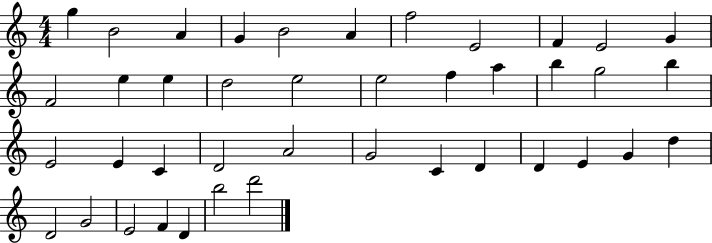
X:1
T:
M:4/4
L:1/8
K:C
g2 B4 A2 | G2 B4 A2 | f4 E4 | F2 E4 G2 |
F4 e2 e2 | d4 e4 | e4 f2 a2 | b2 g4 b2 |
E4 E2 C2 | D4 A4 | G4 C2 D2 | D2 E2 G2 d2 |
D4 G4 | E4 F2 D2 | b4 d'4 |]